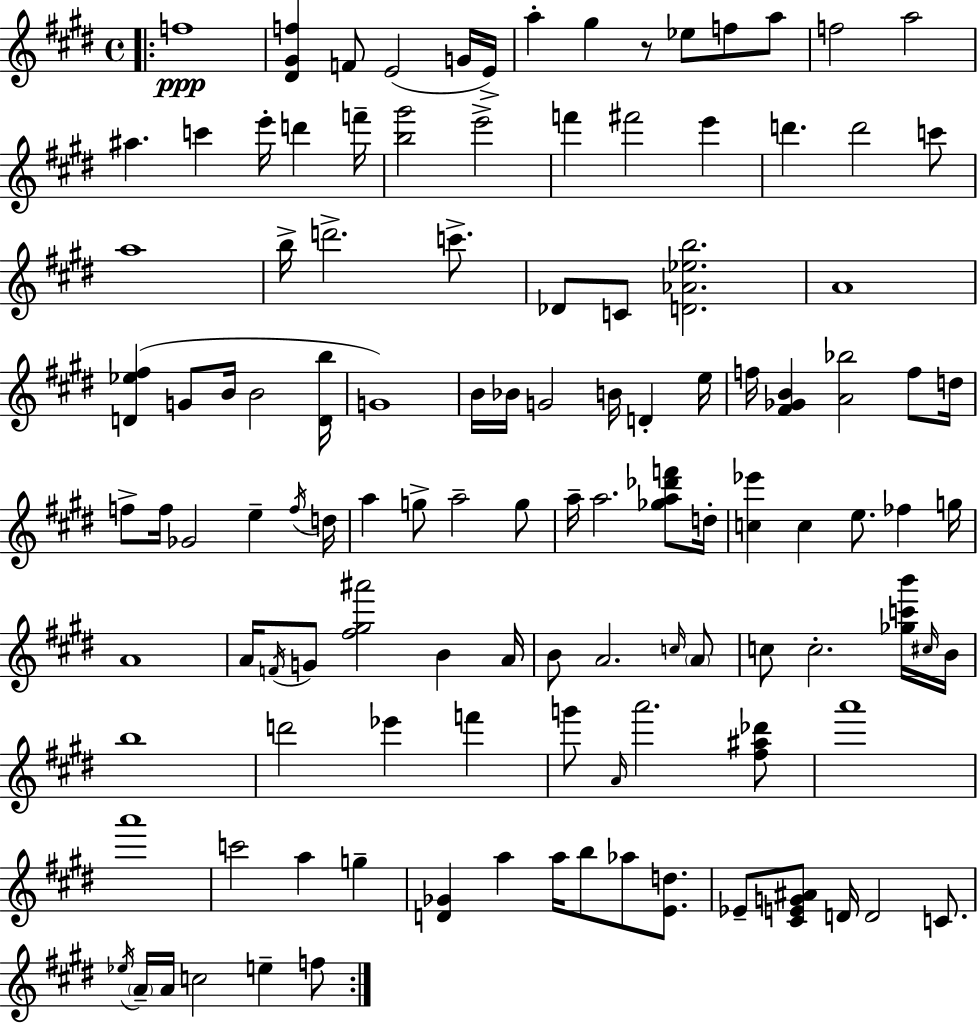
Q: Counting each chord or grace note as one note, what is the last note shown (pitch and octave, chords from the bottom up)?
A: F5